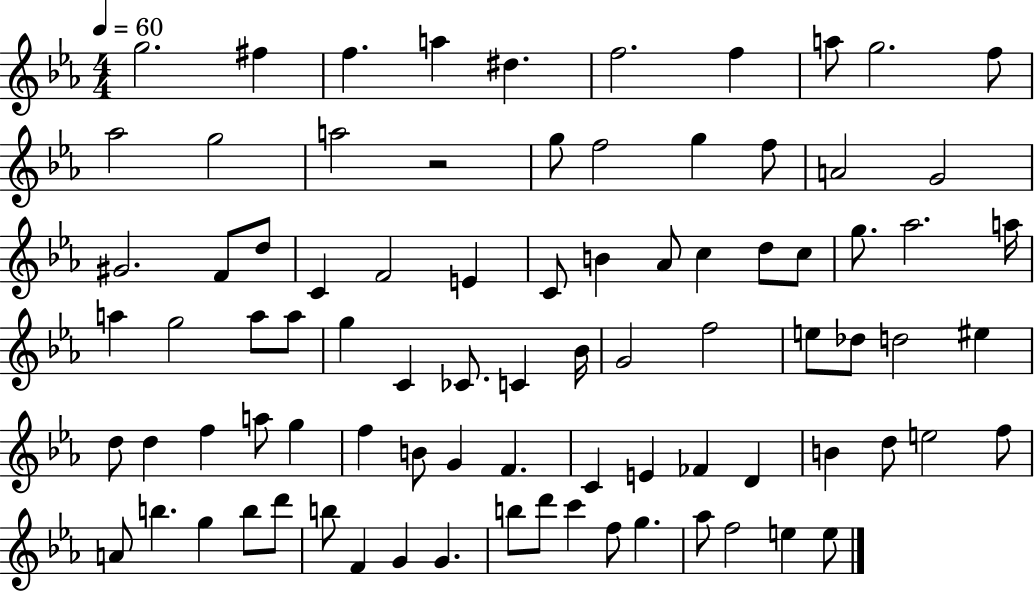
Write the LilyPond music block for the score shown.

{
  \clef treble
  \numericTimeSignature
  \time 4/4
  \key ees \major
  \tempo 4 = 60
  g''2. fis''4 | f''4. a''4 dis''4. | f''2. f''4 | a''8 g''2. f''8 | \break aes''2 g''2 | a''2 r2 | g''8 f''2 g''4 f''8 | a'2 g'2 | \break gis'2. f'8 d''8 | c'4 f'2 e'4 | c'8 b'4 aes'8 c''4 d''8 c''8 | g''8. aes''2. a''16 | \break a''4 g''2 a''8 a''8 | g''4 c'4 ces'8. c'4 bes'16 | g'2 f''2 | e''8 des''8 d''2 eis''4 | \break d''8 d''4 f''4 a''8 g''4 | f''4 b'8 g'4 f'4. | c'4 e'4 fes'4 d'4 | b'4 d''8 e''2 f''8 | \break a'8 b''4. g''4 b''8 d'''8 | b''8 f'4 g'4 g'4. | b''8 d'''8 c'''4 f''8 g''4. | aes''8 f''2 e''4 e''8 | \break \bar "|."
}